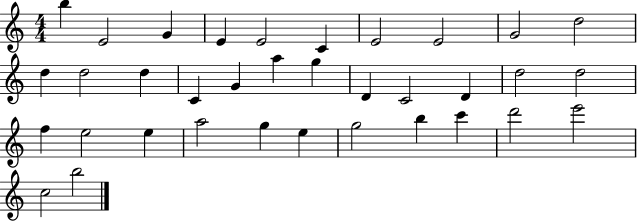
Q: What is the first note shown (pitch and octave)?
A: B5